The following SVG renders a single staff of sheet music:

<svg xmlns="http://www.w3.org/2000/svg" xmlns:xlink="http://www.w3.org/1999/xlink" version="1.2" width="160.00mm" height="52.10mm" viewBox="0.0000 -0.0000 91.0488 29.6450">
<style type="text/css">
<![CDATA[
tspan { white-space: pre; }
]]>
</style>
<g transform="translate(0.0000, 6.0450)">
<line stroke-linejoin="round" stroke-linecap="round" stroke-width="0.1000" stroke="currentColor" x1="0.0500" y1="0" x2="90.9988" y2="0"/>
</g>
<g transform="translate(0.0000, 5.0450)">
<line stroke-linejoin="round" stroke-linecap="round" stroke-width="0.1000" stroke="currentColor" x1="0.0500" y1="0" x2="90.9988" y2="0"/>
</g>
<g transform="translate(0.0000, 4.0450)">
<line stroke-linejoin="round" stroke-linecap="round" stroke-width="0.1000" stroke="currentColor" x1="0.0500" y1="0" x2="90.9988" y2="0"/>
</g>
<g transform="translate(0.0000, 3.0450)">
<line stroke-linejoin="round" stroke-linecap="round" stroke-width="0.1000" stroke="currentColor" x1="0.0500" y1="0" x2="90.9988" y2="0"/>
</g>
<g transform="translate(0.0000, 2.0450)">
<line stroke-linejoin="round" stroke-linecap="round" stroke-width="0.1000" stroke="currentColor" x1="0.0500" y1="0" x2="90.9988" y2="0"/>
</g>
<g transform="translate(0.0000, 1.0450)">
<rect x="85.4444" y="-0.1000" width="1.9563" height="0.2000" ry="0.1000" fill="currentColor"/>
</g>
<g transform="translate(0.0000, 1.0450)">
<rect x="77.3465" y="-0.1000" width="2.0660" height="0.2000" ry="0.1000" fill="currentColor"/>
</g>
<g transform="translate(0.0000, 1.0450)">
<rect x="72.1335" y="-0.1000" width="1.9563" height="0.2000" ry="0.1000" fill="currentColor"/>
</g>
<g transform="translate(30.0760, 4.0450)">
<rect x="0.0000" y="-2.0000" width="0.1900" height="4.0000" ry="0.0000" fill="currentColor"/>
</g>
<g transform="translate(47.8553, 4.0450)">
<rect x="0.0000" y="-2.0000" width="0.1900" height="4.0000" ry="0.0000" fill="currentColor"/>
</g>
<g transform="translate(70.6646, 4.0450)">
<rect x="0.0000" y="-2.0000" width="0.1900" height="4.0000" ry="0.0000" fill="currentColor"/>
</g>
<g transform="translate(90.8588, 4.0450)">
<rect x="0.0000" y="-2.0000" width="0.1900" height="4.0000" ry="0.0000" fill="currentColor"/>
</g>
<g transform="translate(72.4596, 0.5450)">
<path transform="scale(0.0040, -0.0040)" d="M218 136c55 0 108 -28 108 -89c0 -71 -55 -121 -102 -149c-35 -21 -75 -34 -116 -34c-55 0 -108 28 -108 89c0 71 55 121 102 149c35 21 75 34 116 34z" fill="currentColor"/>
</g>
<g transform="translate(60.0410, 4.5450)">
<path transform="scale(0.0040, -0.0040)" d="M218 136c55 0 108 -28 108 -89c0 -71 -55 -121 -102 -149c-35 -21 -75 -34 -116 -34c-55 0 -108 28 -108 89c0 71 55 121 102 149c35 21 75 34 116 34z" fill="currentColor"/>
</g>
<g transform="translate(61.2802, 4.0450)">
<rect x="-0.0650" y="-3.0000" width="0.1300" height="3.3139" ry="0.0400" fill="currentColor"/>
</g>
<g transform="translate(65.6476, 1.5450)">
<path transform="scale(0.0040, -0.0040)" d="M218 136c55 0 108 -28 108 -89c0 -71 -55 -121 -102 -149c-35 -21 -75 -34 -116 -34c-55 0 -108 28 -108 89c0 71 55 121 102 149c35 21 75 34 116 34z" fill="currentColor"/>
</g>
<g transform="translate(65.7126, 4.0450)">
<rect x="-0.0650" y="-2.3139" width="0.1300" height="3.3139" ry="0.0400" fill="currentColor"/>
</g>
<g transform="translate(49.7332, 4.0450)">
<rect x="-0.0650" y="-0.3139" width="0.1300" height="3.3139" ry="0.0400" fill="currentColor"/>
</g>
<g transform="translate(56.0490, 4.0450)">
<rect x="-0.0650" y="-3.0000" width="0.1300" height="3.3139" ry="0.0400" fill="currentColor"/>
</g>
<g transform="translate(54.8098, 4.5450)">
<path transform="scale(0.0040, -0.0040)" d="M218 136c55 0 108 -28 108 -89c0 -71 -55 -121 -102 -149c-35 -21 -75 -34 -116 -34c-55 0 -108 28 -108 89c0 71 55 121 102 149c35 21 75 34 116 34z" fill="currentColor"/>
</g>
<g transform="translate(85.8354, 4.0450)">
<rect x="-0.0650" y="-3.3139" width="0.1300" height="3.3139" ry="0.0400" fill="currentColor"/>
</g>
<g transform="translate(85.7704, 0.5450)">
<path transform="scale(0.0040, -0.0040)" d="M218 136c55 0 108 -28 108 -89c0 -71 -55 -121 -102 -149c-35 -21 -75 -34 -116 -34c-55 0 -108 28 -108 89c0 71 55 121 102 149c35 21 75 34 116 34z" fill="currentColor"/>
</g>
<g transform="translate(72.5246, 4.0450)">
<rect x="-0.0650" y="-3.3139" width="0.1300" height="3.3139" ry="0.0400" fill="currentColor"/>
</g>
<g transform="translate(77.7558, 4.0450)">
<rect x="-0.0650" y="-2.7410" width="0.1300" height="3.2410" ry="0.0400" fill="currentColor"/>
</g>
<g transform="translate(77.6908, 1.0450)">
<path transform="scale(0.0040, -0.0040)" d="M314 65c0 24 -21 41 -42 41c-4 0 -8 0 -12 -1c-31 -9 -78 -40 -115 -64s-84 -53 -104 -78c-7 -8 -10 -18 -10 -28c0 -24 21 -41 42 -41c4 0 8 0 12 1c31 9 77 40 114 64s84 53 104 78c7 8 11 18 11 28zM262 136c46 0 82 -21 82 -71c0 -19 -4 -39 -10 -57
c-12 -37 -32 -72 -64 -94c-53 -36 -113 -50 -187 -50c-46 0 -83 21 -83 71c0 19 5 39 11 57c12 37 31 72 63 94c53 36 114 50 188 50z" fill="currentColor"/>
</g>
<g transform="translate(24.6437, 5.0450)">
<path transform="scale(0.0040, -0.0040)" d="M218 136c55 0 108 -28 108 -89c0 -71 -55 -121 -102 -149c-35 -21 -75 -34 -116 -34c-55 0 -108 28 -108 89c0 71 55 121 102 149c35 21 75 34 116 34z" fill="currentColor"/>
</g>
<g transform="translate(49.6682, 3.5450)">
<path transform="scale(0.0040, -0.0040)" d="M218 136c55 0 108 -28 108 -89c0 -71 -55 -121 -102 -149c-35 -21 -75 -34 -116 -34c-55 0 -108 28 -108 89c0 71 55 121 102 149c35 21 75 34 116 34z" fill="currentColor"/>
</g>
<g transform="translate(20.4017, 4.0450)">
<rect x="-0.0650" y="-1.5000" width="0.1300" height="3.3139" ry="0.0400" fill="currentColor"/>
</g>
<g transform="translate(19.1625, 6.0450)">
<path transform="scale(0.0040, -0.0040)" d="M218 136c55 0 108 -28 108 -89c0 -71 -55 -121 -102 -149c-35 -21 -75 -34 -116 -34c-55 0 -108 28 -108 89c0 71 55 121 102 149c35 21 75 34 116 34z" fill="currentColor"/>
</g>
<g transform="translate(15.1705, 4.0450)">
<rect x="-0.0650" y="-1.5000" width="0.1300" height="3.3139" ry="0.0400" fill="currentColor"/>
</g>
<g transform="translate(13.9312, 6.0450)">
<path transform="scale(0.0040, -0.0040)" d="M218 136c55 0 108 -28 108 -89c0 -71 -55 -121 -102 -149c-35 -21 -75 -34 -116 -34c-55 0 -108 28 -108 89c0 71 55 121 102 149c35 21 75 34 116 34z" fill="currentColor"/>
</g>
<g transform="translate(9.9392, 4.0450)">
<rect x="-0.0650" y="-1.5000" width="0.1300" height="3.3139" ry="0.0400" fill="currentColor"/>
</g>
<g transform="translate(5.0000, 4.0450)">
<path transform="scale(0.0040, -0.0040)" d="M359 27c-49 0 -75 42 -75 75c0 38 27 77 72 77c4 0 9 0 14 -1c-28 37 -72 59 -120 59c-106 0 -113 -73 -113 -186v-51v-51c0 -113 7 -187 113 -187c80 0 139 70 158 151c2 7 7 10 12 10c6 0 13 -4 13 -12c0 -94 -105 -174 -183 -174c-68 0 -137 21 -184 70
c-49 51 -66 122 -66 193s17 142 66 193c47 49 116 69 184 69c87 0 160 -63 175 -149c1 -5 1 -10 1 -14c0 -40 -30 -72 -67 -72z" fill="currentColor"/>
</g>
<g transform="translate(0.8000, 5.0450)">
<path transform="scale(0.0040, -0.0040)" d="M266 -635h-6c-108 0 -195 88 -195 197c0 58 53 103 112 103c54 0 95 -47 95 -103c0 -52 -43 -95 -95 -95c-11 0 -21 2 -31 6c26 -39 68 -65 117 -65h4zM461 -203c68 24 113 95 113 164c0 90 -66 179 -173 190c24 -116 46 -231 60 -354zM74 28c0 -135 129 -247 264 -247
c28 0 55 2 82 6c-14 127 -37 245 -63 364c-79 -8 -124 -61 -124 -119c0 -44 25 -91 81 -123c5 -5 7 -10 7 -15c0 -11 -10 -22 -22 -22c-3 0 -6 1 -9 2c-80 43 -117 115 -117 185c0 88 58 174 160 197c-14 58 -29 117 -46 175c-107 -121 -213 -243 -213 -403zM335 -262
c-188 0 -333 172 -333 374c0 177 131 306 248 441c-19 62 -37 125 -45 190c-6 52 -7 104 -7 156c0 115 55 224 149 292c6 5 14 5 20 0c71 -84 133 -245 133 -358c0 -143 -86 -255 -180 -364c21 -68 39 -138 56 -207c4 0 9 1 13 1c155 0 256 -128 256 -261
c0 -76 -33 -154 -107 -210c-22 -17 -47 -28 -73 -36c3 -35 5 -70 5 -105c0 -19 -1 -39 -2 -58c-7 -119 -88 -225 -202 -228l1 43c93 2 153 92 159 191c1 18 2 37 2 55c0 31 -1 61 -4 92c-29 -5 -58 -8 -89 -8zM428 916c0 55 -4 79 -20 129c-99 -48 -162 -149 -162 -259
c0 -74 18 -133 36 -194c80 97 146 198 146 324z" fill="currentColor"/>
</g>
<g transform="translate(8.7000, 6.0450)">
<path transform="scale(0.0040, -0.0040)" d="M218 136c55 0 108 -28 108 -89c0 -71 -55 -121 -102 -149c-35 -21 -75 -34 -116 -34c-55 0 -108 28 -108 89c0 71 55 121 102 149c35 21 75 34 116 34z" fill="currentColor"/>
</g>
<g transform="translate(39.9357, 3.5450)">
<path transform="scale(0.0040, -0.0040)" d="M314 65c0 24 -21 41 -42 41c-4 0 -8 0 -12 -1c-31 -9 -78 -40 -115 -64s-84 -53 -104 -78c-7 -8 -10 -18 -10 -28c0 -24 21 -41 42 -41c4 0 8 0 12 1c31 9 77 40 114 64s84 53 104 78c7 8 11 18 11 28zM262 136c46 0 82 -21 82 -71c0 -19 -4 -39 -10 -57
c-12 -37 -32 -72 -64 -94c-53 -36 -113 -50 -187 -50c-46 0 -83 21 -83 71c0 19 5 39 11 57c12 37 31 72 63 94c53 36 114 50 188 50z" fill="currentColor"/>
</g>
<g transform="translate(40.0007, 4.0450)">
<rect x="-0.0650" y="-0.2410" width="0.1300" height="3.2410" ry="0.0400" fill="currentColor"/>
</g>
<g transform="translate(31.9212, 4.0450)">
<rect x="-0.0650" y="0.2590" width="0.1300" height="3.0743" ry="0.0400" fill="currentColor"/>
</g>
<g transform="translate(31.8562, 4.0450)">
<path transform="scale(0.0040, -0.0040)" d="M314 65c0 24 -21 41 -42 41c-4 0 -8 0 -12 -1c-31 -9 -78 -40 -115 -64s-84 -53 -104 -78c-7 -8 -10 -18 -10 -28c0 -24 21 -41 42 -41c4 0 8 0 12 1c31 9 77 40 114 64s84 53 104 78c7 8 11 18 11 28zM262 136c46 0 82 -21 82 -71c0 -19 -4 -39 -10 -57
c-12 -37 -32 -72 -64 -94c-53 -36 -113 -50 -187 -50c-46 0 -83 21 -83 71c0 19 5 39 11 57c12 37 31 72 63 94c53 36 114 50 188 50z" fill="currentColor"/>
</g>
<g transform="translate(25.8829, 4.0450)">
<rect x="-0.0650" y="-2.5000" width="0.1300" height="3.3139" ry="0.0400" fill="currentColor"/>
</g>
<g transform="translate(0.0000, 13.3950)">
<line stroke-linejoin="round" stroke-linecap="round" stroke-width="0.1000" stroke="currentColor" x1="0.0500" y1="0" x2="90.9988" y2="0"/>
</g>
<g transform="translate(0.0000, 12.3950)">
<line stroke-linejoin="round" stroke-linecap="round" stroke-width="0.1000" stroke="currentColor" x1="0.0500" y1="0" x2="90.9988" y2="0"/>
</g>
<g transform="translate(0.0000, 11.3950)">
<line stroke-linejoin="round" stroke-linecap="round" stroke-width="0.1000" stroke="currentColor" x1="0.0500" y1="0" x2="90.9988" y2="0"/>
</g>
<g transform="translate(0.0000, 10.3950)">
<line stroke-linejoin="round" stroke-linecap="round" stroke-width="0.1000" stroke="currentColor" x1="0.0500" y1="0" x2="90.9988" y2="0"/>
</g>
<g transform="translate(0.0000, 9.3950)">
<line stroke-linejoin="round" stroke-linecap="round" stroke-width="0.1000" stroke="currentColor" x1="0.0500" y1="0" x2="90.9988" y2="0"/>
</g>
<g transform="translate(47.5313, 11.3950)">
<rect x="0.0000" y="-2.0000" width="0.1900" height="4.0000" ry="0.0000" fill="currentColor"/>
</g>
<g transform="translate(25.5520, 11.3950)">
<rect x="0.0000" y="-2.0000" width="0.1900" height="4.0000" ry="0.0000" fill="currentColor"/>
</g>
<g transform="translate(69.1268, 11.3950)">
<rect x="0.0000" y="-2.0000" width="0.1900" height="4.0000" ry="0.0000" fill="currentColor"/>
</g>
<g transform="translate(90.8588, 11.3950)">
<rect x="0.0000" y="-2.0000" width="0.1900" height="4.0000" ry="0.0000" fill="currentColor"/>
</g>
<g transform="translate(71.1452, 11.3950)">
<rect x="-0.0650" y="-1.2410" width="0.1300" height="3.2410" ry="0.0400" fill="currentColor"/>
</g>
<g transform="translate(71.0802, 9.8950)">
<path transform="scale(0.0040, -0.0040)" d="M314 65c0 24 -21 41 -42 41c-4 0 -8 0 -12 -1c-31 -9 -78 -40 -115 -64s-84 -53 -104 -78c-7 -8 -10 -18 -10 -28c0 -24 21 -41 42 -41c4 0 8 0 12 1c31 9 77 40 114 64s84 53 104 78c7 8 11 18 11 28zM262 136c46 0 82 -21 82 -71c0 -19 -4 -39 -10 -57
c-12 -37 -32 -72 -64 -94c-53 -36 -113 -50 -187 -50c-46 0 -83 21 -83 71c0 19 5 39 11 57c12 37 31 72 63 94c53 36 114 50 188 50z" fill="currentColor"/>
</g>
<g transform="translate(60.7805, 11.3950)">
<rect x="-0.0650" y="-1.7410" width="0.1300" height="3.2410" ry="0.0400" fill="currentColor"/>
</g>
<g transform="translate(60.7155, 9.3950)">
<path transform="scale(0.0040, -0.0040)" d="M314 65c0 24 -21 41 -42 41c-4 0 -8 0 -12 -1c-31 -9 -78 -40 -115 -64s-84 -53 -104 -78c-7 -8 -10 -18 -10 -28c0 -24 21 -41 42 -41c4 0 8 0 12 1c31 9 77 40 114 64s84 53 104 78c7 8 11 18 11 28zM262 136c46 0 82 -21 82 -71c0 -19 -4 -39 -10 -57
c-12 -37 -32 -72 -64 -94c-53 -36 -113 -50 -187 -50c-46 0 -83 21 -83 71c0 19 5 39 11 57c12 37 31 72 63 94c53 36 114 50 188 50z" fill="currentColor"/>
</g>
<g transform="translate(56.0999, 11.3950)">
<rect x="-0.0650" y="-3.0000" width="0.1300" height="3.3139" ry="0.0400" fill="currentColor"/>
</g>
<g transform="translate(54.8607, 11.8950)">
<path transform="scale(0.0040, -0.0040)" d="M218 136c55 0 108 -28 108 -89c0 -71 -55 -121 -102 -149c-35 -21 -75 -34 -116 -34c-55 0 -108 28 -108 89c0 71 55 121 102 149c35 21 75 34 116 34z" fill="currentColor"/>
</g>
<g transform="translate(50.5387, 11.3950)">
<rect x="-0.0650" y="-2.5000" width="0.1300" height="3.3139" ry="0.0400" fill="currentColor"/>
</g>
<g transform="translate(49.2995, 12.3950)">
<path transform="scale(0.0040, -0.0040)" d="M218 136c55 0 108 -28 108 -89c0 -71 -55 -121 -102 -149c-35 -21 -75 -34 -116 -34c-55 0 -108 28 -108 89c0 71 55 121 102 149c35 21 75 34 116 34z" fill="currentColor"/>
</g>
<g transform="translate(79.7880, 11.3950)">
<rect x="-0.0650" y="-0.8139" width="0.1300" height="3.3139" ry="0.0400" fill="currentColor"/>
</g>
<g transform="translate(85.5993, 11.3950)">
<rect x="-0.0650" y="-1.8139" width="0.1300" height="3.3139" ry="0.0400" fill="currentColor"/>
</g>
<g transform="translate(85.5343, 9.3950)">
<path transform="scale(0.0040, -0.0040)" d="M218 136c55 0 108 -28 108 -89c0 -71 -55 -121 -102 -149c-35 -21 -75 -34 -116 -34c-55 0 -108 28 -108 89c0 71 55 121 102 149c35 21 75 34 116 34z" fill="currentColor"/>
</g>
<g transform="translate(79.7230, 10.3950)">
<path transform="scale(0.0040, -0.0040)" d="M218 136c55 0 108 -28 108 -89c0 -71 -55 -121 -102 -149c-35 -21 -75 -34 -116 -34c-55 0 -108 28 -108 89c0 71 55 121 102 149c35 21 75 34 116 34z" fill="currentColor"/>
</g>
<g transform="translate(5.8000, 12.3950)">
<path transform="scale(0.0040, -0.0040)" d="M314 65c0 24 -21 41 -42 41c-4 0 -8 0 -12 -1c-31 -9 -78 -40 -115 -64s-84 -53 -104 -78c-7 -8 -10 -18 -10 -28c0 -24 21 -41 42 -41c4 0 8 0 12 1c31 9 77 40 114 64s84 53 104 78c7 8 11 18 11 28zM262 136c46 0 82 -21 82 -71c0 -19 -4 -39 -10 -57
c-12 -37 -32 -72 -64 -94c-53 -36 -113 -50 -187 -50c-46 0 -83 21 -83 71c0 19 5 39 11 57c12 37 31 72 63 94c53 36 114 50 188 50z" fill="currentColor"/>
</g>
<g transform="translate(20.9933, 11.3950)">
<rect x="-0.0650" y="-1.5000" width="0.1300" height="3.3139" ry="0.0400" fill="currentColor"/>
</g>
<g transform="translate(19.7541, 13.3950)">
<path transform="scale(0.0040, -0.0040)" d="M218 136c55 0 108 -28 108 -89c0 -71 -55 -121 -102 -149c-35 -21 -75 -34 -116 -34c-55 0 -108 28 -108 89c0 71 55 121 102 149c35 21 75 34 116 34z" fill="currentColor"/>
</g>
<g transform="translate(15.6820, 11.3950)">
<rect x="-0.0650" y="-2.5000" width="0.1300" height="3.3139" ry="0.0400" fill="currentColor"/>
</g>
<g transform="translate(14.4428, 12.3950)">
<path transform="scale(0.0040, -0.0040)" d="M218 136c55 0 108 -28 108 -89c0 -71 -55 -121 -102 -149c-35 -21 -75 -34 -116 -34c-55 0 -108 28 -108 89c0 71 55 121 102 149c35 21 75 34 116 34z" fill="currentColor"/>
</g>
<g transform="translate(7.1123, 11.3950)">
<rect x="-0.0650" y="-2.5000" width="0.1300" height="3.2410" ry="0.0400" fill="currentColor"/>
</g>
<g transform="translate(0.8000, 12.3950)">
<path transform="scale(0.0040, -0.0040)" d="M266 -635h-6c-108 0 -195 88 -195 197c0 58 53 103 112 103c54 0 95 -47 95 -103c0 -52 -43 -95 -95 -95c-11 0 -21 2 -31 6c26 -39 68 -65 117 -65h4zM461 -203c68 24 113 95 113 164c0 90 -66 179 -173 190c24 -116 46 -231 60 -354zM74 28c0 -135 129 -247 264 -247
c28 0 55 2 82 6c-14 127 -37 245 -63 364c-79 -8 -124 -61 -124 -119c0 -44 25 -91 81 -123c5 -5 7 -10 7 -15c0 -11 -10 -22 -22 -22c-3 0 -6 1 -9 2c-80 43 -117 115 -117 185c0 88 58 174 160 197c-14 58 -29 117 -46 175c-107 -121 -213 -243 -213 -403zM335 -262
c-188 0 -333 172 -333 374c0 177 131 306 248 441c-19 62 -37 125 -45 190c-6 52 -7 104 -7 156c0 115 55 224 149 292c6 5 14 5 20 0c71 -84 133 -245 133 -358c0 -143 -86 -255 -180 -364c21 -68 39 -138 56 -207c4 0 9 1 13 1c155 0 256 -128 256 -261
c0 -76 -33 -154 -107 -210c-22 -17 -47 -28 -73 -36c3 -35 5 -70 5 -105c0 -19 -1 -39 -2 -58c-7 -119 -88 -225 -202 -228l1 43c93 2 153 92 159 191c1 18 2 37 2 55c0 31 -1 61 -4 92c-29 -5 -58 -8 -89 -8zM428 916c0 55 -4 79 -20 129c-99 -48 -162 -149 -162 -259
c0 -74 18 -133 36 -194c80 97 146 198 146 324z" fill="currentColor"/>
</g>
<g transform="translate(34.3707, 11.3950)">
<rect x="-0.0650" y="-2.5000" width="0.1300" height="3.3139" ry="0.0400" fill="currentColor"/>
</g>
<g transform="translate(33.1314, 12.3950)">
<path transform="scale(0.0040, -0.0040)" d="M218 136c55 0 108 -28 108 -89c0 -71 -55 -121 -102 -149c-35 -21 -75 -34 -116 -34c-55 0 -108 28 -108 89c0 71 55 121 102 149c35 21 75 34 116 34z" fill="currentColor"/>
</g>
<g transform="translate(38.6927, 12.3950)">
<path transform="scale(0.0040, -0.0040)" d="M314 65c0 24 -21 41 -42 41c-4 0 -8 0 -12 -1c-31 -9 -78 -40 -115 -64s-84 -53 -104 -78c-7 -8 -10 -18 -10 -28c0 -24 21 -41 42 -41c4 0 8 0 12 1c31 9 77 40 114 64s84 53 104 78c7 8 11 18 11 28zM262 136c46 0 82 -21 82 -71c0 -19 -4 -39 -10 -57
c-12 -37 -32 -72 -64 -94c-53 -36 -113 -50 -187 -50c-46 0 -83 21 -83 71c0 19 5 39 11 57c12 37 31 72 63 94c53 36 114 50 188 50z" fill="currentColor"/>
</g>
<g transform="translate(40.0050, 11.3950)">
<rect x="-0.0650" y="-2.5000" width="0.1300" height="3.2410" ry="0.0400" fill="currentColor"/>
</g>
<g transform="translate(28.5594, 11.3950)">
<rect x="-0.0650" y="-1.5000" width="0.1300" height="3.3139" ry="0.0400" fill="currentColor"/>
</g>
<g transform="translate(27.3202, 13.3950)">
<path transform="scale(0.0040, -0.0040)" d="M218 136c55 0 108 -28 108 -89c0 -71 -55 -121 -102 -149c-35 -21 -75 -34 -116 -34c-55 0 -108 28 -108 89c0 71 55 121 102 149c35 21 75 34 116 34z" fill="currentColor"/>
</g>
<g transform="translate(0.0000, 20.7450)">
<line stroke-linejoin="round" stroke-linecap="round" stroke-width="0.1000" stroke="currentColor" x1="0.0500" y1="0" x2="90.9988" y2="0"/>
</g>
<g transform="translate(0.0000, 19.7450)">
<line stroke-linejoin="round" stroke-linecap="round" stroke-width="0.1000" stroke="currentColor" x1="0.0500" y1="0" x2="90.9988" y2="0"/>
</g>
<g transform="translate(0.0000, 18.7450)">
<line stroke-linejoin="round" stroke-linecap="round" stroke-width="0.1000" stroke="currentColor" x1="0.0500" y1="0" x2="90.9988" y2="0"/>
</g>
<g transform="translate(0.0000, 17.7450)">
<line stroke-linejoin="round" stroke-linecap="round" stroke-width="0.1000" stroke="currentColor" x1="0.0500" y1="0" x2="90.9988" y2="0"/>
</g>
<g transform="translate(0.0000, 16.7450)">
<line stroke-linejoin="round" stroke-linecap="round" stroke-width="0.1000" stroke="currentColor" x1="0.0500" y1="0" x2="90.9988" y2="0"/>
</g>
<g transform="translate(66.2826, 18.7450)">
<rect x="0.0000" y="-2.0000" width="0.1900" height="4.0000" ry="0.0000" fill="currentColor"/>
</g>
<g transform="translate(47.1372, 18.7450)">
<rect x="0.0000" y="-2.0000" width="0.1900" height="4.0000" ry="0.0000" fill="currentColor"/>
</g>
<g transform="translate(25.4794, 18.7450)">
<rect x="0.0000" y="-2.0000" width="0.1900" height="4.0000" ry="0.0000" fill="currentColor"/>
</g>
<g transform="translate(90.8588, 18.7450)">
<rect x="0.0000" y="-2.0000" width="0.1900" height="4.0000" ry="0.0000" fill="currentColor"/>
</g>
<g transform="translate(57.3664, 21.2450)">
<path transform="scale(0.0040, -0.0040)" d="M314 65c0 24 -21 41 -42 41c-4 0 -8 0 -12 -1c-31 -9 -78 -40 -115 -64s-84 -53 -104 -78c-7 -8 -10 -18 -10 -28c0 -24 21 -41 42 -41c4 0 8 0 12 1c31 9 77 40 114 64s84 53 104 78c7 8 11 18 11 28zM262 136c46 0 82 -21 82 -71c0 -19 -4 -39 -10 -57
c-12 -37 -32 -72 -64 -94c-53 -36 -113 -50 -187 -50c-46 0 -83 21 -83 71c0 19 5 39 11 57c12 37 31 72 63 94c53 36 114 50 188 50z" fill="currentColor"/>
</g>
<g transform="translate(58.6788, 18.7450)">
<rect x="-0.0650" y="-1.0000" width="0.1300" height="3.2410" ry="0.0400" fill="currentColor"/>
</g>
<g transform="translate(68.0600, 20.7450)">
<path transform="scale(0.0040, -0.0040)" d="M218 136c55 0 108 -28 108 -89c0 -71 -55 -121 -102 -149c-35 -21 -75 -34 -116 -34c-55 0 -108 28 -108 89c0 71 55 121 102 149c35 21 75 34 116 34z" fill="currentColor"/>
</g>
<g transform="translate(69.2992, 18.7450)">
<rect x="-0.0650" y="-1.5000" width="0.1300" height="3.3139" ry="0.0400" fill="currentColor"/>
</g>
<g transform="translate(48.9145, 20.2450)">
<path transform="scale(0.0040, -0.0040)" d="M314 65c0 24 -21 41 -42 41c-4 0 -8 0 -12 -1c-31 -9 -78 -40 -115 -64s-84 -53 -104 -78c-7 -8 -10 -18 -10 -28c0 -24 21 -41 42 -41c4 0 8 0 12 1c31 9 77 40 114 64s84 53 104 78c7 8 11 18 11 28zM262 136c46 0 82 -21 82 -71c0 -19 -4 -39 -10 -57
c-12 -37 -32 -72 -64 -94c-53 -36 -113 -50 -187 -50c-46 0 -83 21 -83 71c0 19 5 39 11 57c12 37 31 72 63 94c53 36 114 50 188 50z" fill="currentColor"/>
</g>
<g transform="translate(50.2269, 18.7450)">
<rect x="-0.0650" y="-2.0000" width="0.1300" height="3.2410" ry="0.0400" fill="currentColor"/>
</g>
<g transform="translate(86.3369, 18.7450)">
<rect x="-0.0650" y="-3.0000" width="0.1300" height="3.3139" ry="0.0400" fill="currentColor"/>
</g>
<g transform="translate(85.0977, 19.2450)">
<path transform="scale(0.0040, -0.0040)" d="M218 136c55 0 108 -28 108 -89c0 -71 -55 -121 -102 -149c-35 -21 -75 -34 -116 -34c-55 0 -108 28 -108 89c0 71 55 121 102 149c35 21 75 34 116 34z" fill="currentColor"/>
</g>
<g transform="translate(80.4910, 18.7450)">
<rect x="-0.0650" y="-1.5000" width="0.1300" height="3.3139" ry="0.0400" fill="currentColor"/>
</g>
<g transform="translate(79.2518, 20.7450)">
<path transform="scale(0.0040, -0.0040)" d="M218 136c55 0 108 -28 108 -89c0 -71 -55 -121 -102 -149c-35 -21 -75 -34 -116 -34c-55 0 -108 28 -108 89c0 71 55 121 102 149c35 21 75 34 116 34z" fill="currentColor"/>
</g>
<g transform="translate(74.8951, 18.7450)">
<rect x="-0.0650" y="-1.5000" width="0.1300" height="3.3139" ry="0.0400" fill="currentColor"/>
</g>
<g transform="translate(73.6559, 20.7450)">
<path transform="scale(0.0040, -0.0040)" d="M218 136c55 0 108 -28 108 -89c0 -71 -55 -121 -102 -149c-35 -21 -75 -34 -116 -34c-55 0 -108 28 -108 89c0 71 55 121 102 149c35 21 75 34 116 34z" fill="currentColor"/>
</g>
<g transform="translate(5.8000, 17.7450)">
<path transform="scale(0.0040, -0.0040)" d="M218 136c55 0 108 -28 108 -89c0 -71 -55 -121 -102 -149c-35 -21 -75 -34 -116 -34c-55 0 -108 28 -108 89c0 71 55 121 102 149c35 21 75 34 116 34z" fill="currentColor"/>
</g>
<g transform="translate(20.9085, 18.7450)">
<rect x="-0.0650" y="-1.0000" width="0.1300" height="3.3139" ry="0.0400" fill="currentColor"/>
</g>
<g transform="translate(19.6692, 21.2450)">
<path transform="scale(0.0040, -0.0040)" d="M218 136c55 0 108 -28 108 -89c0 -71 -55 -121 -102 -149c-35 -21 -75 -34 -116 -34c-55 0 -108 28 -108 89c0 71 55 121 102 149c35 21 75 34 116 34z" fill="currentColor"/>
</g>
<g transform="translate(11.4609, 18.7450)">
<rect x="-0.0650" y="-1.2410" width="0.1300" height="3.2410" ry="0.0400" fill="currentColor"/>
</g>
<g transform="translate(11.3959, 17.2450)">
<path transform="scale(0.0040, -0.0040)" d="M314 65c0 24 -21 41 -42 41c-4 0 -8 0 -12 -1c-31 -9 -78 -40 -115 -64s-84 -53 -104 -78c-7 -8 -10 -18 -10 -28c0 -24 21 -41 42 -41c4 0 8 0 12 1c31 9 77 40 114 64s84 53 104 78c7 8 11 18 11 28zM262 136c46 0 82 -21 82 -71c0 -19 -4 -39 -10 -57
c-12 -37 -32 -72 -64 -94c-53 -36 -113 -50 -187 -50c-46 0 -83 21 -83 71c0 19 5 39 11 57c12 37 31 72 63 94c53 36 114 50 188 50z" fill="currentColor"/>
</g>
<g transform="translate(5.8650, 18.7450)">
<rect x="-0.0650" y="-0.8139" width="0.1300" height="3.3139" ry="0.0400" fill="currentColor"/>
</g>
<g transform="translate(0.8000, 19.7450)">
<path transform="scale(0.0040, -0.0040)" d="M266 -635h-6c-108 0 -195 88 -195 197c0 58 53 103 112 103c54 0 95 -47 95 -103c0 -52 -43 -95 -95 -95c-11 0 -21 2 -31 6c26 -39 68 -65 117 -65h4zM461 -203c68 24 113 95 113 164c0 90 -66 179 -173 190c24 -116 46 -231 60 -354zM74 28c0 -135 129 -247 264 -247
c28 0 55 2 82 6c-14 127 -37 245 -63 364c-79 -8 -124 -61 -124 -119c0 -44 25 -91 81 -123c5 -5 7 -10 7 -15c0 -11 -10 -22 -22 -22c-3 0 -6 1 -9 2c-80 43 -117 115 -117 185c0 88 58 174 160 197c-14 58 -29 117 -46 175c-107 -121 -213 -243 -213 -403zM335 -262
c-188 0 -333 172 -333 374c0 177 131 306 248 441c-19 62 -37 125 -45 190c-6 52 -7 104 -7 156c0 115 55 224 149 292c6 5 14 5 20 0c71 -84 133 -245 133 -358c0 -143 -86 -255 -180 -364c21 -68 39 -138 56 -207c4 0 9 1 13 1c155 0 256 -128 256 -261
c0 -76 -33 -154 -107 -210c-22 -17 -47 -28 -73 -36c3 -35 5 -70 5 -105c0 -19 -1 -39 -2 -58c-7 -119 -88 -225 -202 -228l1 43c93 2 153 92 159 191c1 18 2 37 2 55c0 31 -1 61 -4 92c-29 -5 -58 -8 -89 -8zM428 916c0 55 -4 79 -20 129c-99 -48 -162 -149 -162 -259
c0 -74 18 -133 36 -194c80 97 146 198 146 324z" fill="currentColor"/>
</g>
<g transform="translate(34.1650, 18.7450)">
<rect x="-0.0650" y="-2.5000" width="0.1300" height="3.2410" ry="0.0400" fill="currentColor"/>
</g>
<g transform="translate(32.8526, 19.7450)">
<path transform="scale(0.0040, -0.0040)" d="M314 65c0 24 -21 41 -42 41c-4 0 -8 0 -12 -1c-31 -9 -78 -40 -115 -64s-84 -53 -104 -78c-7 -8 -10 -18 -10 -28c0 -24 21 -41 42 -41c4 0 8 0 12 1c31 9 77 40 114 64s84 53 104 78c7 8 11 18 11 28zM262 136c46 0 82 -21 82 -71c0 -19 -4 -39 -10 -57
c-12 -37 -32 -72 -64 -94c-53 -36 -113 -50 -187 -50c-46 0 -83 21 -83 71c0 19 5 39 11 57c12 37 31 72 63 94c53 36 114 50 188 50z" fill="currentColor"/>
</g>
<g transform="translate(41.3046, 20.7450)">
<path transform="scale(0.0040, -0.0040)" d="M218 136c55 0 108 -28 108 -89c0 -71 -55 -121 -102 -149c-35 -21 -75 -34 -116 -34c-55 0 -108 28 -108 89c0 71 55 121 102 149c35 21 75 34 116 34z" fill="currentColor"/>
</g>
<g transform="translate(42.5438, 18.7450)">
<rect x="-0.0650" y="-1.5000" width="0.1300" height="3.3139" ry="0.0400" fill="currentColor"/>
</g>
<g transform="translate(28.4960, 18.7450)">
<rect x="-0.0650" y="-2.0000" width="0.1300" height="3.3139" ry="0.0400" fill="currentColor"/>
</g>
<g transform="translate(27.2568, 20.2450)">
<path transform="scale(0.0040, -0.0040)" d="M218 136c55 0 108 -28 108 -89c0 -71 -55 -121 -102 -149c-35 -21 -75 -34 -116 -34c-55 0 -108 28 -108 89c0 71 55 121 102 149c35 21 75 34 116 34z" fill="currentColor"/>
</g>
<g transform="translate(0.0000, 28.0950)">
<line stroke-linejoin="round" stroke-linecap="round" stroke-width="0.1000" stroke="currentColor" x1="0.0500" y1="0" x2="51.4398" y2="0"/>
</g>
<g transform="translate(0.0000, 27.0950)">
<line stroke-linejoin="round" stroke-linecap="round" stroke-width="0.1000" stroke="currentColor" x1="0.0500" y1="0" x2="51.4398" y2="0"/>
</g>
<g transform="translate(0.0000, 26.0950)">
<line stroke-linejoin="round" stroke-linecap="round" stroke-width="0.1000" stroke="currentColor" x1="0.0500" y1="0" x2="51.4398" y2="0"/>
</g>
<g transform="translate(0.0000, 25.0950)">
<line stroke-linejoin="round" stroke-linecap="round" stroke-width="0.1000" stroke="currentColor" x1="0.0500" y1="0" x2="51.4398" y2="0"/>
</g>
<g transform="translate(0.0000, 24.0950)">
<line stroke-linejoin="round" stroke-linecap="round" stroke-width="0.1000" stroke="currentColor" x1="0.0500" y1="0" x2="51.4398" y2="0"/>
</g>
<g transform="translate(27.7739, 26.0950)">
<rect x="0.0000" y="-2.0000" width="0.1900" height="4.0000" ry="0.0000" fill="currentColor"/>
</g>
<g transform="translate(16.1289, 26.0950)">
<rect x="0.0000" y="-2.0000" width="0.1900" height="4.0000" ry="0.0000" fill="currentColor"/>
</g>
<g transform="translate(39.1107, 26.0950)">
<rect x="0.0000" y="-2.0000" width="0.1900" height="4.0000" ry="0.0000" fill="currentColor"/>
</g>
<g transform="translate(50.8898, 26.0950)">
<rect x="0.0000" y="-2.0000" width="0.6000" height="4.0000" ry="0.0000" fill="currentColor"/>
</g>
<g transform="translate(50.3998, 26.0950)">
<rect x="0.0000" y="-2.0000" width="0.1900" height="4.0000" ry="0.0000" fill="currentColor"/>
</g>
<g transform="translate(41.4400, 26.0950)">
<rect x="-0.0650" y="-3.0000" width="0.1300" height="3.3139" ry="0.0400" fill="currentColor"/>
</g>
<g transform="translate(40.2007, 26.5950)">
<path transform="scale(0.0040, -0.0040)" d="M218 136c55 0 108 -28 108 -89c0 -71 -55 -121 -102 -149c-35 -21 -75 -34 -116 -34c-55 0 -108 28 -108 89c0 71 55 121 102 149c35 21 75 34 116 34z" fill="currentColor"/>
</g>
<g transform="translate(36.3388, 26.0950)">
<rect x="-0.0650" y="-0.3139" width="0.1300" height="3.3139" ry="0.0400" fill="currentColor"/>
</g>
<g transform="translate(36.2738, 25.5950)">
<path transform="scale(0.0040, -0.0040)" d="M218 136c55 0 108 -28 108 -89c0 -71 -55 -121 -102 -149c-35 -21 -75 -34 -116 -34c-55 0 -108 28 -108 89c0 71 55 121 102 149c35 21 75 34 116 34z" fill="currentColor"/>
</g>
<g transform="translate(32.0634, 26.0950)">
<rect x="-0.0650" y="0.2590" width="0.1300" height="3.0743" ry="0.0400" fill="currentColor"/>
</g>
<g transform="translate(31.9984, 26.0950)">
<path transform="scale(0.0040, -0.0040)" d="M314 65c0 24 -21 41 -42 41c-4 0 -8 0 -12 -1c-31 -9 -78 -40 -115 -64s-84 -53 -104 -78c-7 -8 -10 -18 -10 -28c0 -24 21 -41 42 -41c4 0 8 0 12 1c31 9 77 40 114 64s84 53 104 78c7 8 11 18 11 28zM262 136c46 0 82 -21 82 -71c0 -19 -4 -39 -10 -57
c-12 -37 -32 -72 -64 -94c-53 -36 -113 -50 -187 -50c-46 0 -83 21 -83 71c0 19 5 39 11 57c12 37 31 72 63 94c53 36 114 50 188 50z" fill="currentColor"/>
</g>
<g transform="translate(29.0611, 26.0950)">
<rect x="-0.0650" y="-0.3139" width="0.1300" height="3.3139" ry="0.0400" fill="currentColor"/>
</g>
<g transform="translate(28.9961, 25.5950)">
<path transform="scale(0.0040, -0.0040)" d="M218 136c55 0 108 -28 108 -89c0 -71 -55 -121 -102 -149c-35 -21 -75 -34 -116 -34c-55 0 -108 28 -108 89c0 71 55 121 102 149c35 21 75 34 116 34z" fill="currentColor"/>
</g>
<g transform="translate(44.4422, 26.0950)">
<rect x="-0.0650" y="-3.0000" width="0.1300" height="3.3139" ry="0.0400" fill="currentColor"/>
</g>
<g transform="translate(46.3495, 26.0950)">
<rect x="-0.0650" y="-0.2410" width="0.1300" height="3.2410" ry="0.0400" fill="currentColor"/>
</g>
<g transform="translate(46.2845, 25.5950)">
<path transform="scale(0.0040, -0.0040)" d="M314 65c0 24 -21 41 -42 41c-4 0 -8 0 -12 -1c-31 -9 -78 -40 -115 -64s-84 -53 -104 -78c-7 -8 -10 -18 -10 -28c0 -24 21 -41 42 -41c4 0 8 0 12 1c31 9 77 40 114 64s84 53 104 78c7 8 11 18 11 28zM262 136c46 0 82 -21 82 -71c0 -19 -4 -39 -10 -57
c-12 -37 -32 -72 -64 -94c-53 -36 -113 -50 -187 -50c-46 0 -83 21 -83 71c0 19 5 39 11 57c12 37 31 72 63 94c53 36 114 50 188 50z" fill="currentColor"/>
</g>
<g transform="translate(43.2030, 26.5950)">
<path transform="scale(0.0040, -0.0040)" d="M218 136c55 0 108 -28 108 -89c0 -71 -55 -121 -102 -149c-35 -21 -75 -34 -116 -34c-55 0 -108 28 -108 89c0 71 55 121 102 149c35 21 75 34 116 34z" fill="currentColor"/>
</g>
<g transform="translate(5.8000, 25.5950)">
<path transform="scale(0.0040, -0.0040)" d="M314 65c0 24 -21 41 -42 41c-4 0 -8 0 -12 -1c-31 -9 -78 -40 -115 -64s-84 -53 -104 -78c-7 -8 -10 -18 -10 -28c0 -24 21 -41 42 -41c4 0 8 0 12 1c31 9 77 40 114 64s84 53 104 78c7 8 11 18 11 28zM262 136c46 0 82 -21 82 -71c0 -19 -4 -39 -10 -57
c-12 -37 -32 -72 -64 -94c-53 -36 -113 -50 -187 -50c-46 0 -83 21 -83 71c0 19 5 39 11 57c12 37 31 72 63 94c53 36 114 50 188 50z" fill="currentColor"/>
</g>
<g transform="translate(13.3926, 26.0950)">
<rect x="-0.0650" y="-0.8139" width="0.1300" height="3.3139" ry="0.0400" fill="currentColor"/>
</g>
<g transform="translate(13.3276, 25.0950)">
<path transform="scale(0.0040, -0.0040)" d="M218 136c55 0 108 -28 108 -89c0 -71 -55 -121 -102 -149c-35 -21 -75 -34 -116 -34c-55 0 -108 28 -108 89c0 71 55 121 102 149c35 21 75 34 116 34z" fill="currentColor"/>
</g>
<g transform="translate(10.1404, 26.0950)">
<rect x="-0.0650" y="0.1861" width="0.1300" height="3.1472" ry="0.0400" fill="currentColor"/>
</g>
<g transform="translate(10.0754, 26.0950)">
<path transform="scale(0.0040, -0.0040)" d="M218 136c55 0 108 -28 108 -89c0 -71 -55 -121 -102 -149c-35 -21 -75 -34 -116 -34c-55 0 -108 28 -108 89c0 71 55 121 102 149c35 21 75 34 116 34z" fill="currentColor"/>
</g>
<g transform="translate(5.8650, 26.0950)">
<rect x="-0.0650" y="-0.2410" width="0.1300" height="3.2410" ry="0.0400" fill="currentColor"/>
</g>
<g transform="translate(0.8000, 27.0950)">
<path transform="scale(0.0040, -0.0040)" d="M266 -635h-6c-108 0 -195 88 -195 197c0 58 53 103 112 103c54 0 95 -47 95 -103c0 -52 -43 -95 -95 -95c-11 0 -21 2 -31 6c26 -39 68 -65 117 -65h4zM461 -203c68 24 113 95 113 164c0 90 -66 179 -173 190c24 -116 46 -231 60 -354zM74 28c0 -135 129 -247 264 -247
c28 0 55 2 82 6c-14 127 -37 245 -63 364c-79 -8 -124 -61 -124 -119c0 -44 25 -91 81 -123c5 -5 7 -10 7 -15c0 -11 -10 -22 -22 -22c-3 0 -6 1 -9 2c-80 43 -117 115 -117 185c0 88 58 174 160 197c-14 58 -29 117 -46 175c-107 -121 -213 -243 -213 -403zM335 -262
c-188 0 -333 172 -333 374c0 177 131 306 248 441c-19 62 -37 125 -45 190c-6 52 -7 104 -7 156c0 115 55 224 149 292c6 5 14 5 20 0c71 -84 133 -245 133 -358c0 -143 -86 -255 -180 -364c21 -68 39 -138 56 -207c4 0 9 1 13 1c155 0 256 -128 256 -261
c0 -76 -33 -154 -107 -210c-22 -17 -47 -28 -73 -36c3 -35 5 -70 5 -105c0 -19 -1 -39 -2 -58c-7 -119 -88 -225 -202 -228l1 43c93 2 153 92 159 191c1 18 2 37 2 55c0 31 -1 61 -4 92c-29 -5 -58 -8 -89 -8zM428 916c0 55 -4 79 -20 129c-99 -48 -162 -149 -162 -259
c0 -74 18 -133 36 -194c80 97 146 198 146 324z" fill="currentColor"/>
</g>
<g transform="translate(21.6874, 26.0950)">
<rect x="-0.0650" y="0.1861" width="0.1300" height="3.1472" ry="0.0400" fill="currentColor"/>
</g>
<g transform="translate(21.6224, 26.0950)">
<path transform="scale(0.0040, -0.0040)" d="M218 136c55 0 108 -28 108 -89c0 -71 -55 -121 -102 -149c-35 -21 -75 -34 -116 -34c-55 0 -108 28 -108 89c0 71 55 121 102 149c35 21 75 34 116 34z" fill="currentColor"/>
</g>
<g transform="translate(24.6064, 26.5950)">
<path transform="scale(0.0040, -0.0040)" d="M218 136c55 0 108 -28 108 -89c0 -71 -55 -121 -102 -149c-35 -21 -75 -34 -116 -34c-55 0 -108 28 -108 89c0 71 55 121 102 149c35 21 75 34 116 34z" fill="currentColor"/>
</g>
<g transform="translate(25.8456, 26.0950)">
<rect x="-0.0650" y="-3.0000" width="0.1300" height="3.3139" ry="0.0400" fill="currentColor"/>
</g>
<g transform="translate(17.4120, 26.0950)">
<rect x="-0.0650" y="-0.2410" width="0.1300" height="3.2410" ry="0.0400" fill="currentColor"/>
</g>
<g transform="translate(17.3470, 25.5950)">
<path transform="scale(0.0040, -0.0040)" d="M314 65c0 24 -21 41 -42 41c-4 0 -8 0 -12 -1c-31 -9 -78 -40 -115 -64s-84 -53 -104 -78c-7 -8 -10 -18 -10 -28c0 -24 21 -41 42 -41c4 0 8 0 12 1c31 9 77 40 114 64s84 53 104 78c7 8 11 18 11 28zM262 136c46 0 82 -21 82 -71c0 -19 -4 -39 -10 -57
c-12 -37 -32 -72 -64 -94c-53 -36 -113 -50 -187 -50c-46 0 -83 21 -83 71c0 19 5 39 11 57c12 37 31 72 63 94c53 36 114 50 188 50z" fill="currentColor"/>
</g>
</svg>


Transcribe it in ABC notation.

X:1
T:
M:C
L:1/8
K:C
E2 E2 E2 G2 | B4 c4 | c2 A2 A2 g2 | b2 a4 b2 |
G4 G2 E2 | E2 G2 G4 | G2 A2 f4 | e4 d2 f2 |
d2 e4 D2 | F2 G4 E2 | F4 D4 | E2 E2 E2 A2 |
c4 B2 d2 | c4 B2 A2 | c2 B4 c2 | A2 A2 c4 |]